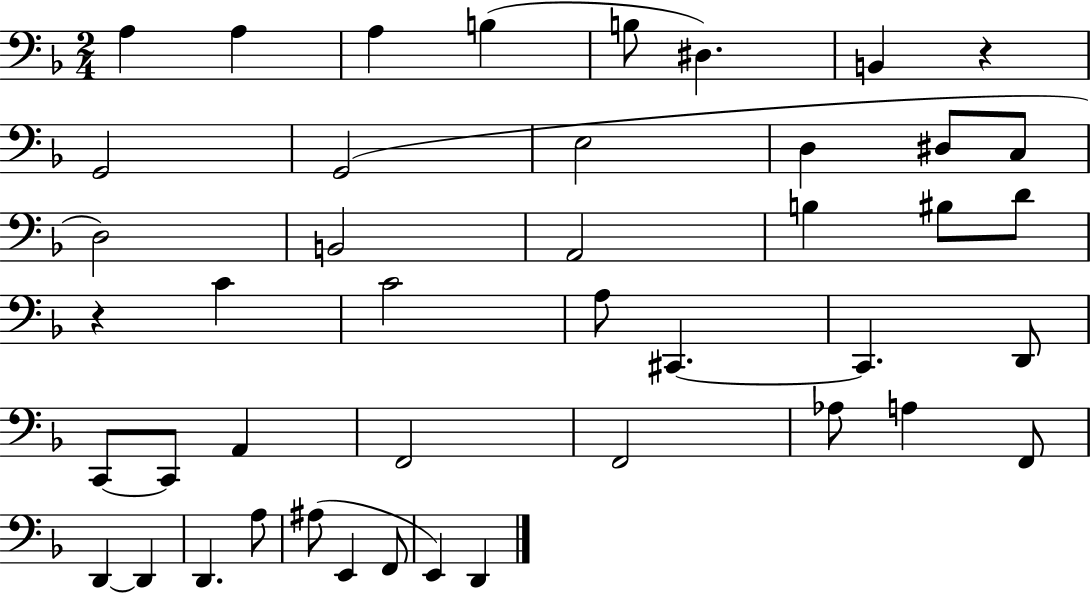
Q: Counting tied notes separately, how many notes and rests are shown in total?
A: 44